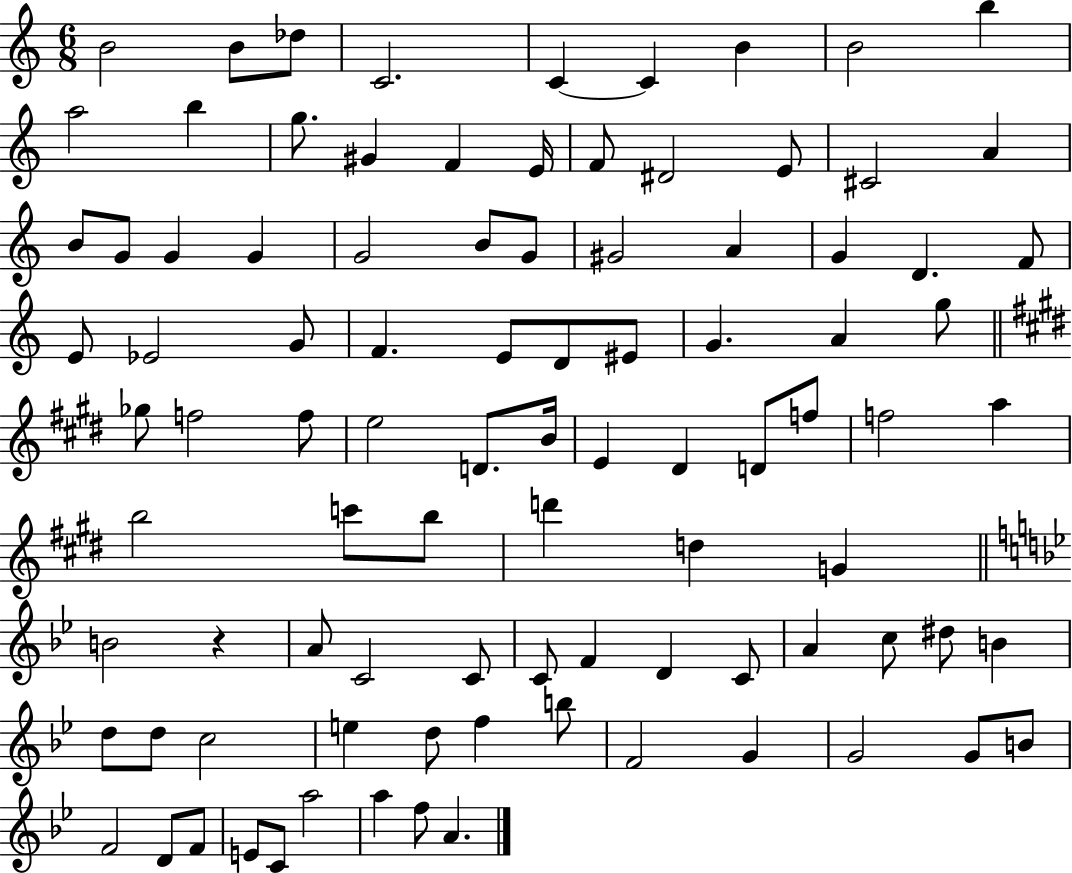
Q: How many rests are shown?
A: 1